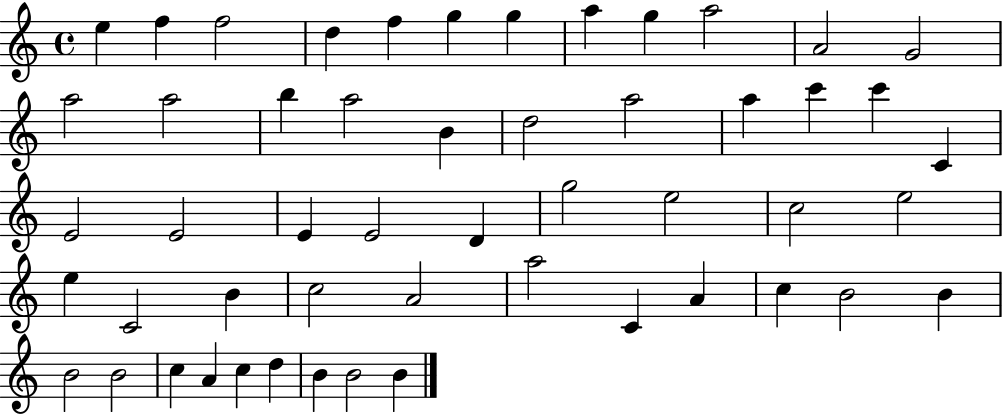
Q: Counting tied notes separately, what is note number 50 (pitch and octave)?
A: B4